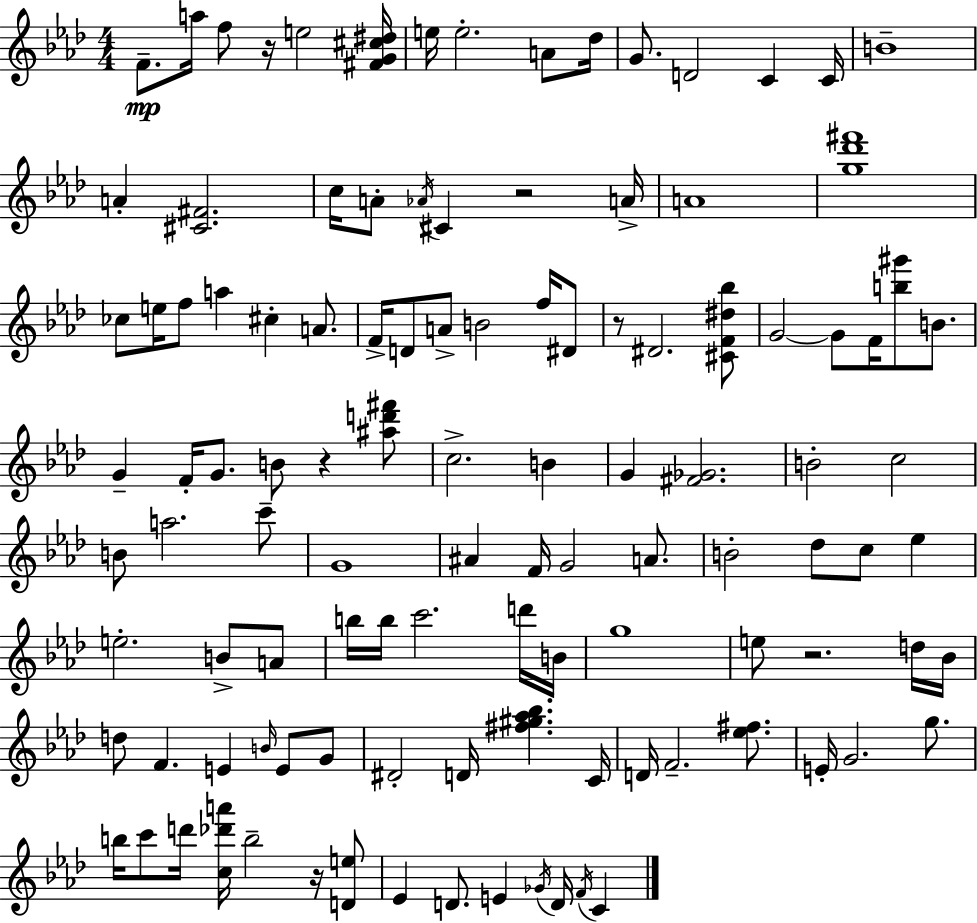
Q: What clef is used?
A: treble